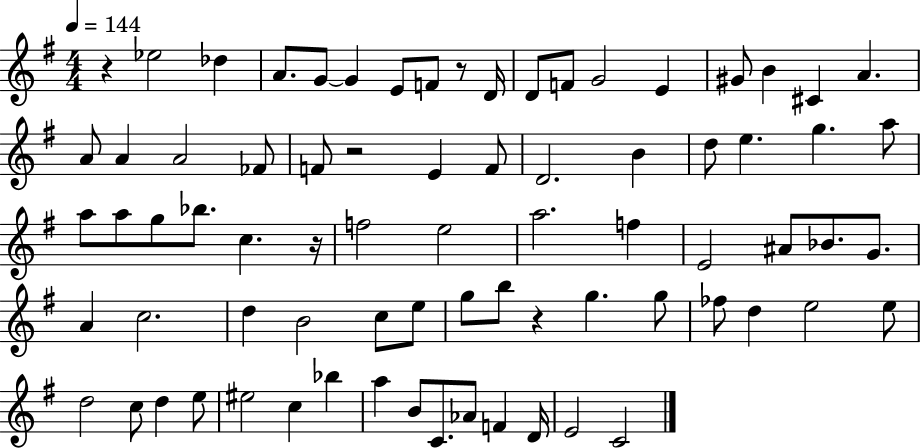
R/q Eb5/h Db5/q A4/e. G4/e G4/q E4/e F4/e R/e D4/s D4/e F4/e G4/h E4/q G#4/e B4/q C#4/q A4/q. A4/e A4/q A4/h Fb4/e F4/e R/h E4/q F4/e D4/h. B4/q D5/e E5/q. G5/q. A5/e A5/e A5/e G5/e Bb5/e. C5/q. R/s F5/h E5/h A5/h. F5/q E4/h A#4/e Bb4/e. G4/e. A4/q C5/h. D5/q B4/h C5/e E5/e G5/e B5/e R/q G5/q. G5/e Fb5/e D5/q E5/h E5/e D5/h C5/e D5/q E5/e E#5/h C5/q Bb5/q A5/q B4/e C4/e. Ab4/e F4/q D4/s E4/h C4/h